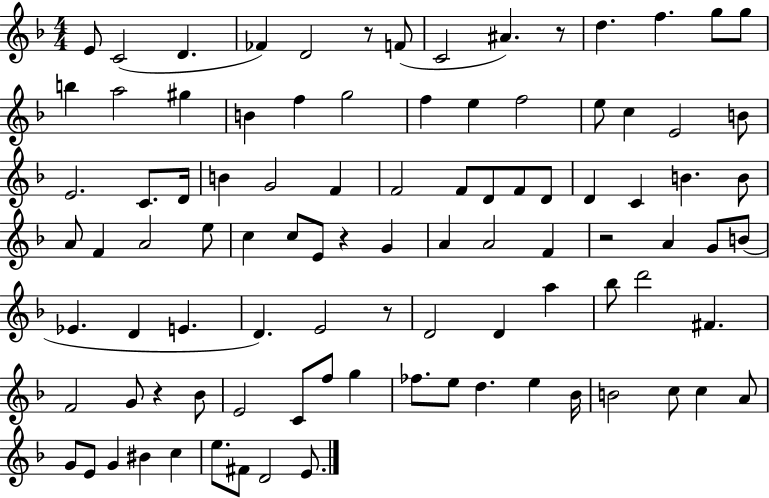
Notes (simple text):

E4/e C4/h D4/q. Fb4/q D4/h R/e F4/e C4/h A#4/q. R/e D5/q. F5/q. G5/e G5/e B5/q A5/h G#5/q B4/q F5/q G5/h F5/q E5/q F5/h E5/e C5/q E4/h B4/e E4/h. C4/e. D4/s B4/q G4/h F4/q F4/h F4/e D4/e F4/e D4/e D4/q C4/q B4/q. B4/e A4/e F4/q A4/h E5/e C5/q C5/e E4/e R/q G4/q A4/q A4/h F4/q R/h A4/q G4/e B4/e Eb4/q. D4/q E4/q. D4/q. E4/h R/e D4/h D4/q A5/q Bb5/e D6/h F#4/q. F4/h G4/e R/q Bb4/e E4/h C4/e F5/e G5/q Fb5/e. E5/e D5/q. E5/q Bb4/s B4/h C5/e C5/q A4/e G4/e E4/e G4/q B#4/q C5/q E5/e. F#4/e D4/h E4/e.